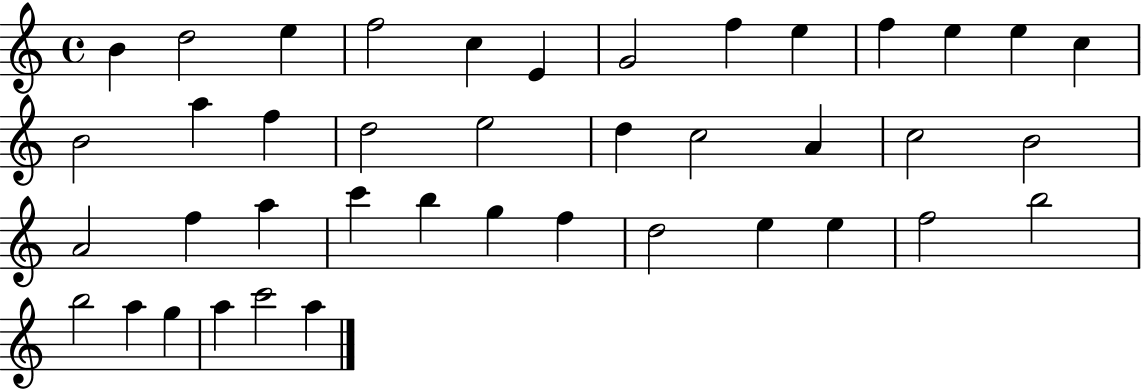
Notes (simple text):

B4/q D5/h E5/q F5/h C5/q E4/q G4/h F5/q E5/q F5/q E5/q E5/q C5/q B4/h A5/q F5/q D5/h E5/h D5/q C5/h A4/q C5/h B4/h A4/h F5/q A5/q C6/q B5/q G5/q F5/q D5/h E5/q E5/q F5/h B5/h B5/h A5/q G5/q A5/q C6/h A5/q